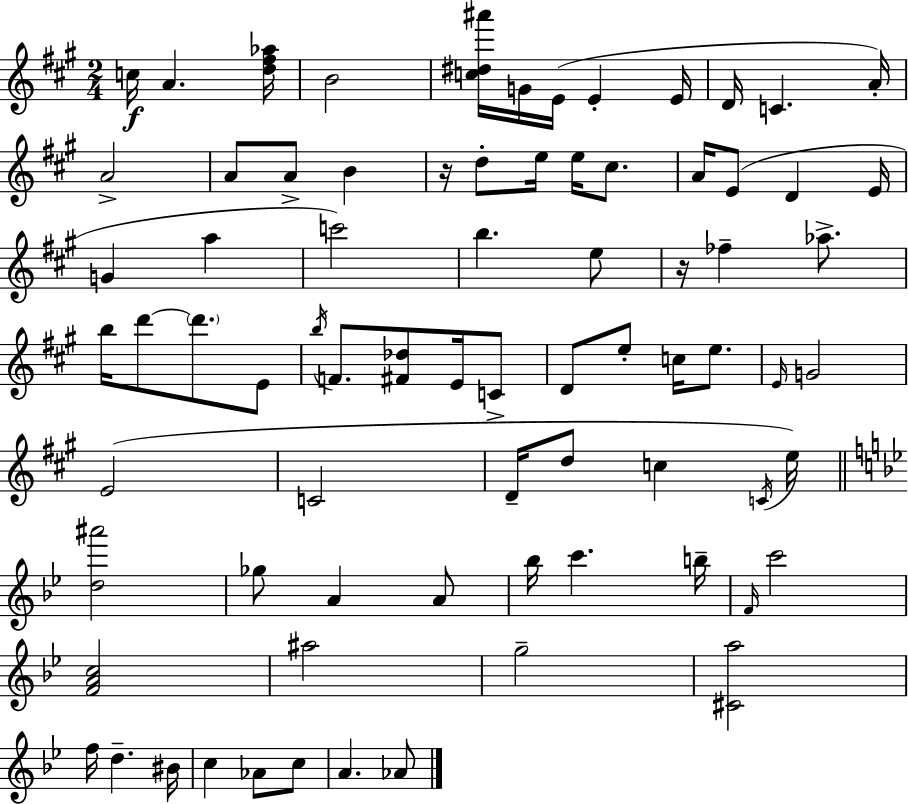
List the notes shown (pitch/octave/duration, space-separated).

C5/s A4/q. [D5,F#5,Ab5]/s B4/h [C5,D#5,A#6]/s G4/s E4/s E4/q E4/s D4/s C4/q. A4/s A4/h A4/e A4/e B4/q R/s D5/e E5/s E5/s C#5/e. A4/s E4/e D4/q E4/s G4/q A5/q C6/h B5/q. E5/e R/s Fb5/q Ab5/e. B5/s D6/e D6/e. E4/e {B5/s} F4/e. [F#4,Db5]/e E4/s C4/e D4/e E5/e C5/s E5/e. {E4/s} G4/h E4/h C4/h D4/s D5/e C5/q {C4/s} E5/s [D5,A#6]/h Gb5/e A4/q A4/e Bb5/s C6/q. B5/s {F4/s} C6/h [F4,A4,C5]/h A#5/h G5/h [C#4,A5]/h F5/s D5/q. B#4/s C5/q Ab4/e C5/e A4/q. Ab4/e